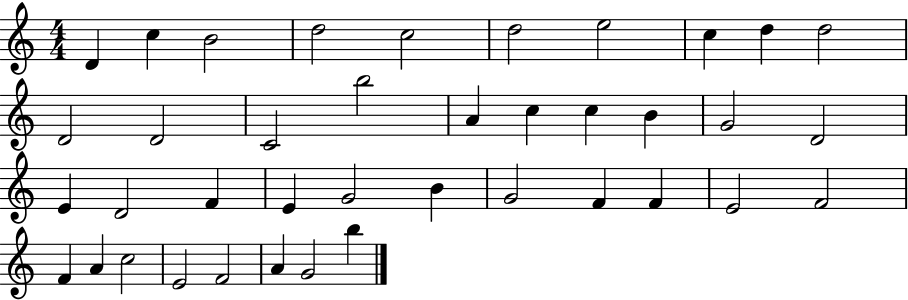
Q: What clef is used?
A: treble